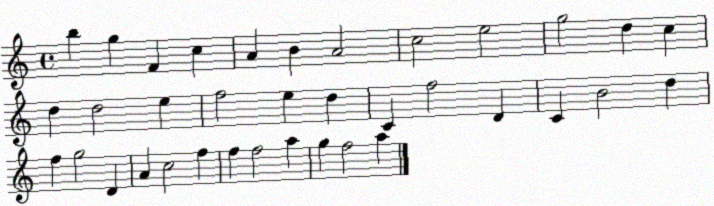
X:1
T:
M:C
L:1/8
K:C
b2 g2 F2 c2 | A2 B2 A4 | c4 e4 | g4 d2 c2 |
d2 d4 e2 | f4 e2 d2 | C2 f4 D2 | C2 B4 d2 |
f2 g4 D2 | A2 c4 f2 | f2 f4 a2 | g2 f4 a2 |]